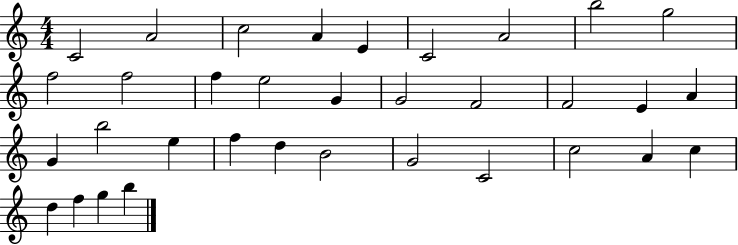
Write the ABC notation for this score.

X:1
T:
M:4/4
L:1/8
K:C
C4 A4 | c4 A2 E2 | C4 A4 | b4 g4 |
f4 f4 | f2 e4 G2 | G4 F4 | F4 E2 A2 |
G2 b4 e2 | f2 d2 B4 | G4 C4 | c4 A2 c2 |
d2 f2 g2 b2 |]